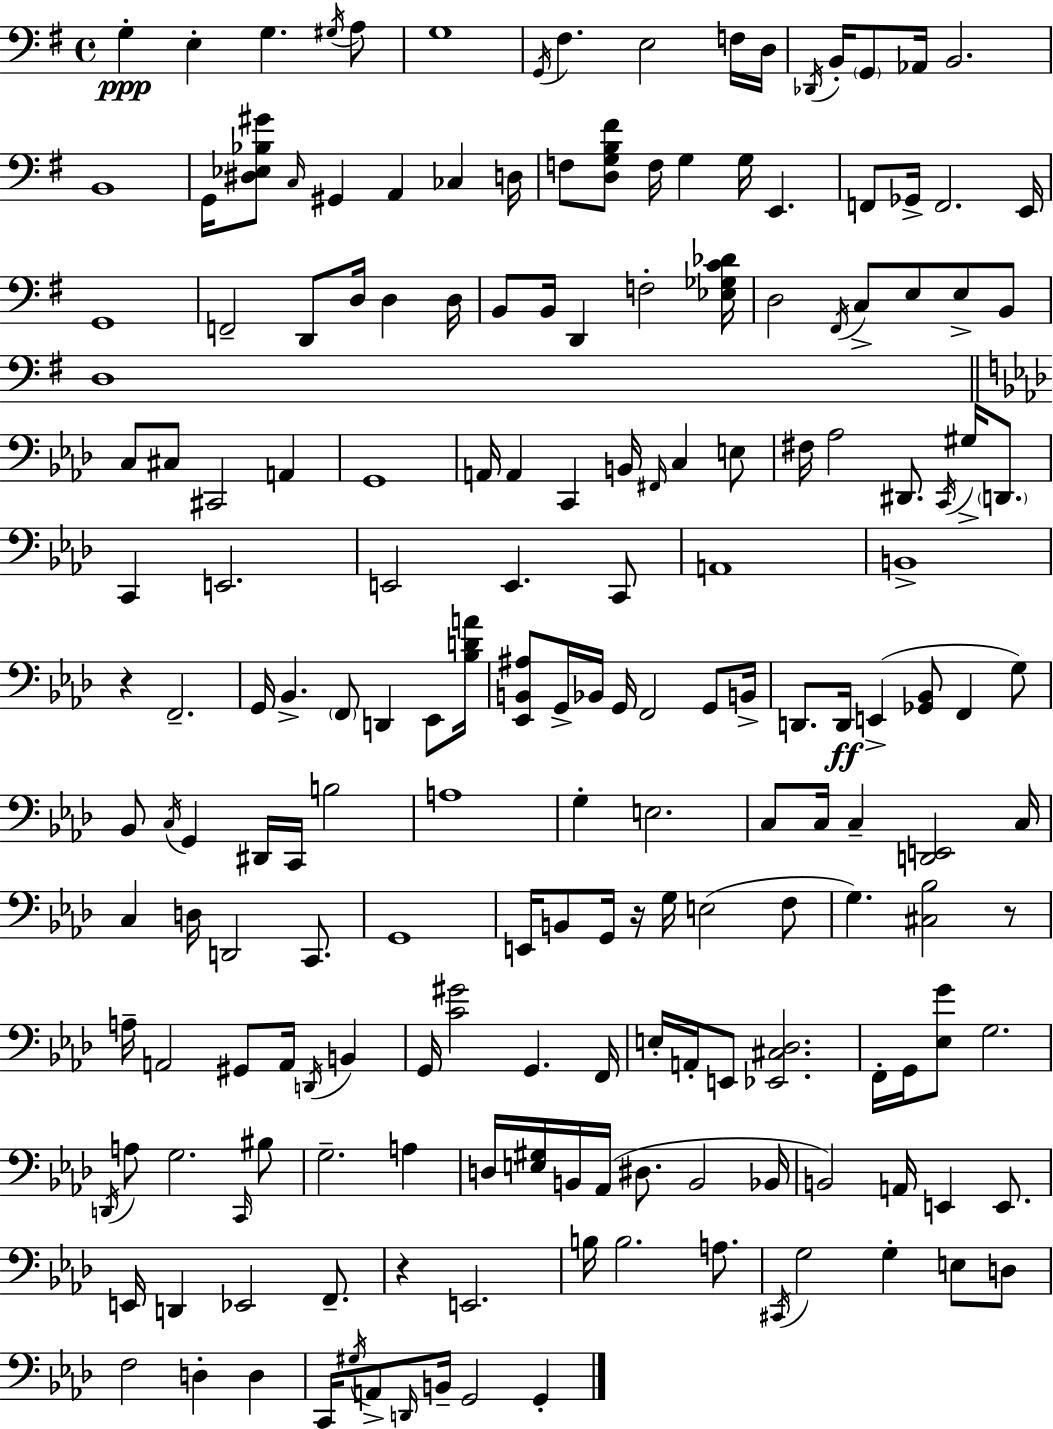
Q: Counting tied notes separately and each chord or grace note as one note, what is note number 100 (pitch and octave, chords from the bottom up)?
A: G2